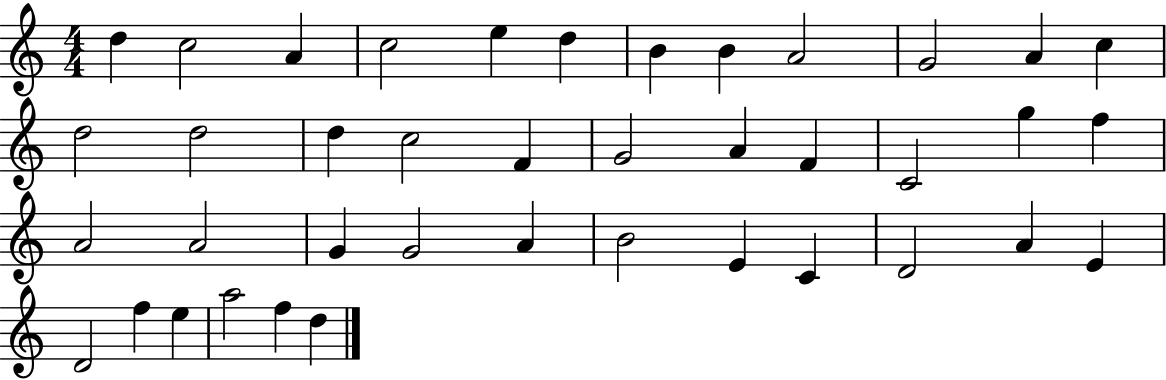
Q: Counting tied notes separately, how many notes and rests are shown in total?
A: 40